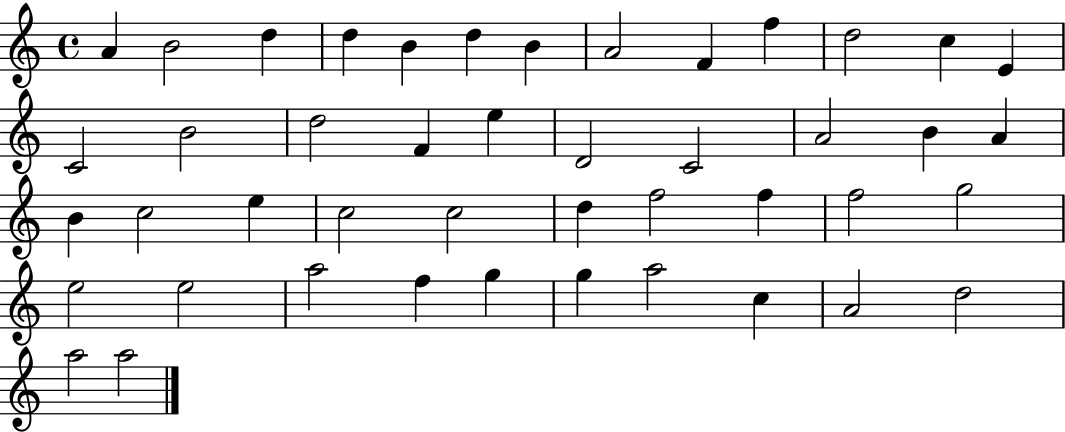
A4/q B4/h D5/q D5/q B4/q D5/q B4/q A4/h F4/q F5/q D5/h C5/q E4/q C4/h B4/h D5/h F4/q E5/q D4/h C4/h A4/h B4/q A4/q B4/q C5/h E5/q C5/h C5/h D5/q F5/h F5/q F5/h G5/h E5/h E5/h A5/h F5/q G5/q G5/q A5/h C5/q A4/h D5/h A5/h A5/h